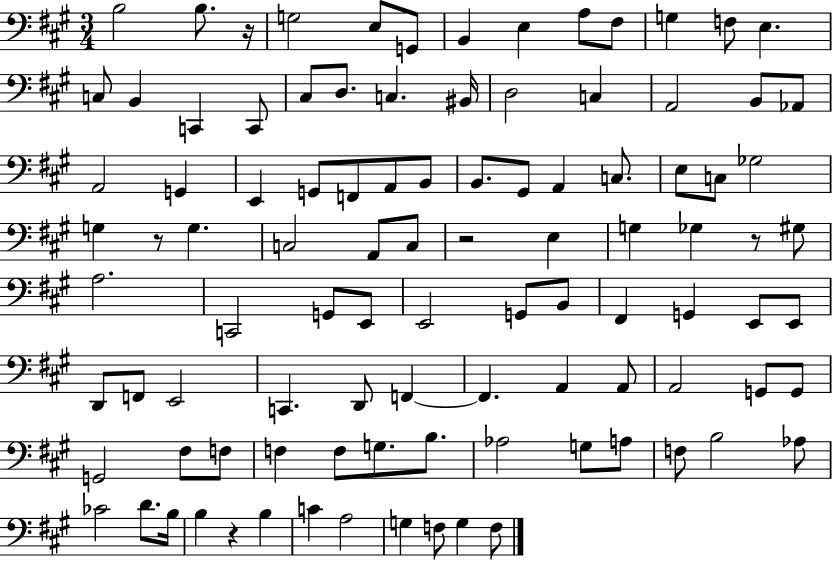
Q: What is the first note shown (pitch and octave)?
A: B3